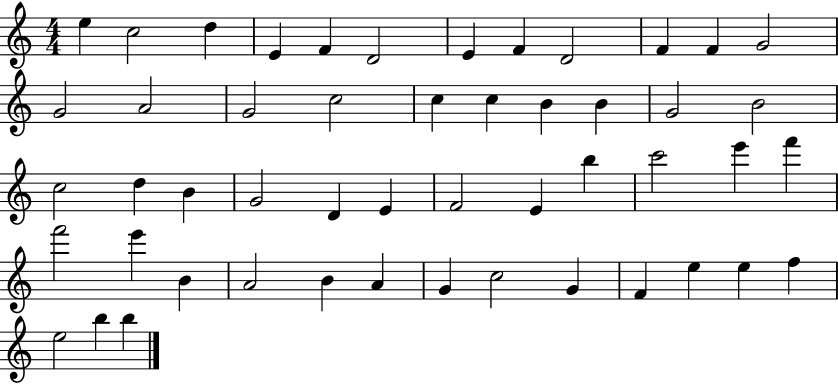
E5/q C5/h D5/q E4/q F4/q D4/h E4/q F4/q D4/h F4/q F4/q G4/h G4/h A4/h G4/h C5/h C5/q C5/q B4/q B4/q G4/h B4/h C5/h D5/q B4/q G4/h D4/q E4/q F4/h E4/q B5/q C6/h E6/q F6/q F6/h E6/q B4/q A4/h B4/q A4/q G4/q C5/h G4/q F4/q E5/q E5/q F5/q E5/h B5/q B5/q